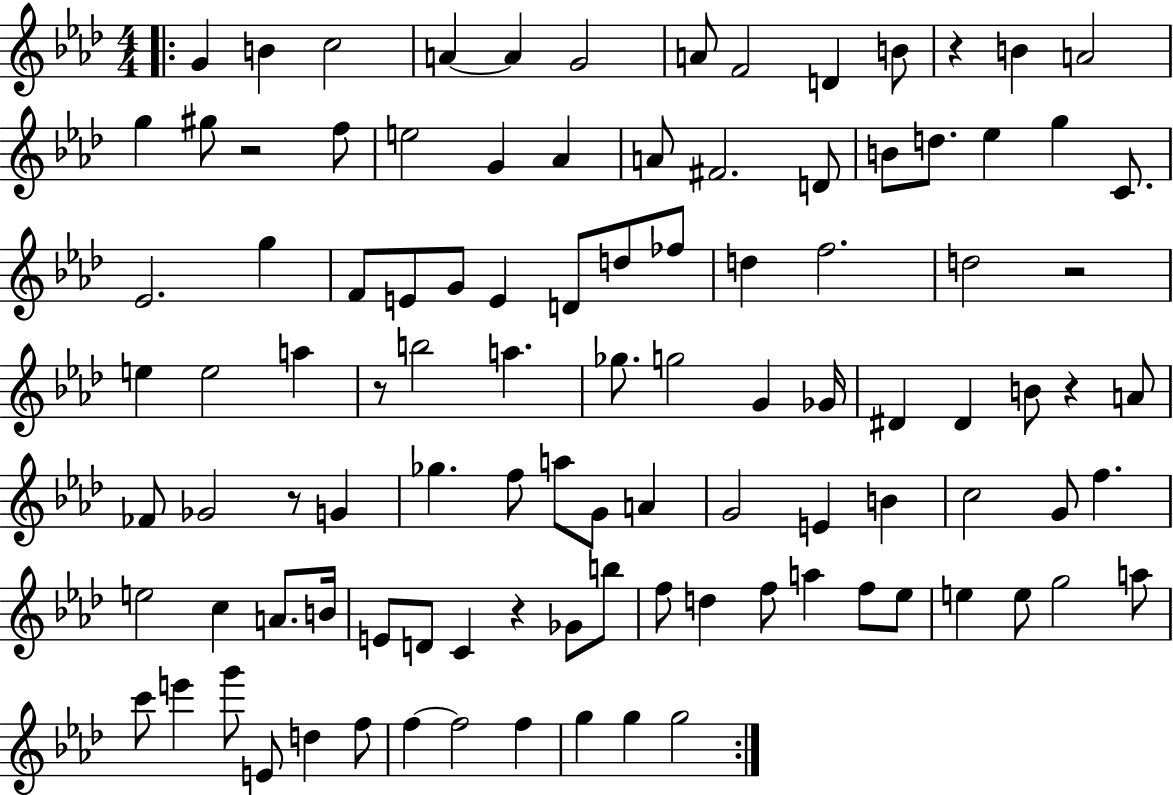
G4/q B4/q C5/h A4/q A4/q G4/h A4/e F4/h D4/q B4/e R/q B4/q A4/h G5/q G#5/e R/h F5/e E5/h G4/q Ab4/q A4/e F#4/h. D4/e B4/e D5/e. Eb5/q G5/q C4/e. Eb4/h. G5/q F4/e E4/e G4/e E4/q D4/e D5/e Fb5/e D5/q F5/h. D5/h R/h E5/q E5/h A5/q R/e B5/h A5/q. Gb5/e. G5/h G4/q Gb4/s D#4/q D#4/q B4/e R/q A4/e Fb4/e Gb4/h R/e G4/q Gb5/q. F5/e A5/e G4/e A4/q G4/h E4/q B4/q C5/h G4/e F5/q. E5/h C5/q A4/e. B4/s E4/e D4/e C4/q R/q Gb4/e B5/e F5/e D5/q F5/e A5/q F5/e Eb5/e E5/q E5/e G5/h A5/e C6/e E6/q G6/e E4/e D5/q F5/e F5/q F5/h F5/q G5/q G5/q G5/h